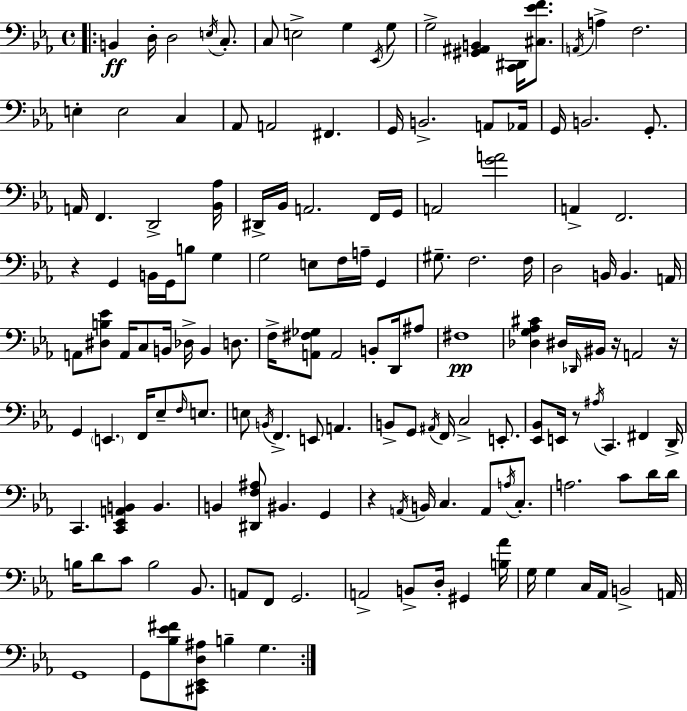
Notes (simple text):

B2/q D3/s D3/h {E3/s} C3/e. C3/e E3/h G3/q {Eb2/s} G3/e G3/h [G#2,A#2,B2]/q [C2,D#2]/s [C#3,Eb4,F4]/e. {A2/s} A3/q F3/h. E3/q E3/h C3/q Ab2/e A2/h F#2/q. G2/s B2/h. A2/e Ab2/s G2/s B2/h. G2/e. A2/s F2/q. D2/h [Bb2,Ab3]/s D#2/s Bb2/s A2/h. F2/s G2/s A2/h [G4,A4]/h A2/q F2/h. R/q G2/q B2/s G2/s B3/e G3/q G3/h E3/e F3/s A3/s G2/q G#3/e. F3/h. F3/s D3/h B2/s B2/q. A2/s A2/e [D#3,B3,Eb4]/e A2/s C3/e B2/s Db3/s B2/q D3/e. F3/s [A2,F#3,Gb3]/e A2/h B2/e D2/s A#3/e F#3/w [Db3,G3,Ab3,C#4]/q D#3/s {Db2/s} B#2/s R/s A2/h R/s G2/q E2/q. F2/s Eb3/e {F3/s} E3/e. E3/e {B2/s} F2/q. E2/e A2/q. B2/e G2/e {A#2/s} F2/s C3/h E2/e. [Eb2,Bb2]/e E2/s R/e {A#3/s} C2/q. F#2/q D2/s C2/q. [C2,Eb2,A2,B2]/q B2/q. B2/q [D#2,F3,A#3]/e B#2/q. G2/q R/q {A2/s} B2/s C3/q. A2/e {A3/s} C3/e. A3/h. C4/e D4/s D4/s B3/s D4/e C4/e B3/h Bb2/e. A2/e F2/e G2/h. A2/h B2/e D3/s G#2/q [B3,Ab4]/s G3/s G3/q C3/s Ab2/s B2/h A2/s G2/w G2/e [Bb3,Eb4,F#4]/e [C#2,Eb2,D3,A#3]/e B3/q G3/q.